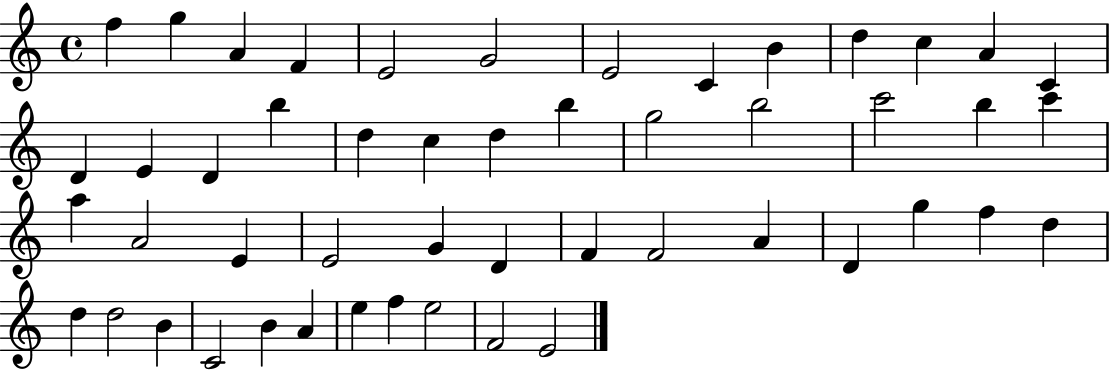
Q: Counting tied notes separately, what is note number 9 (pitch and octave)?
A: B4